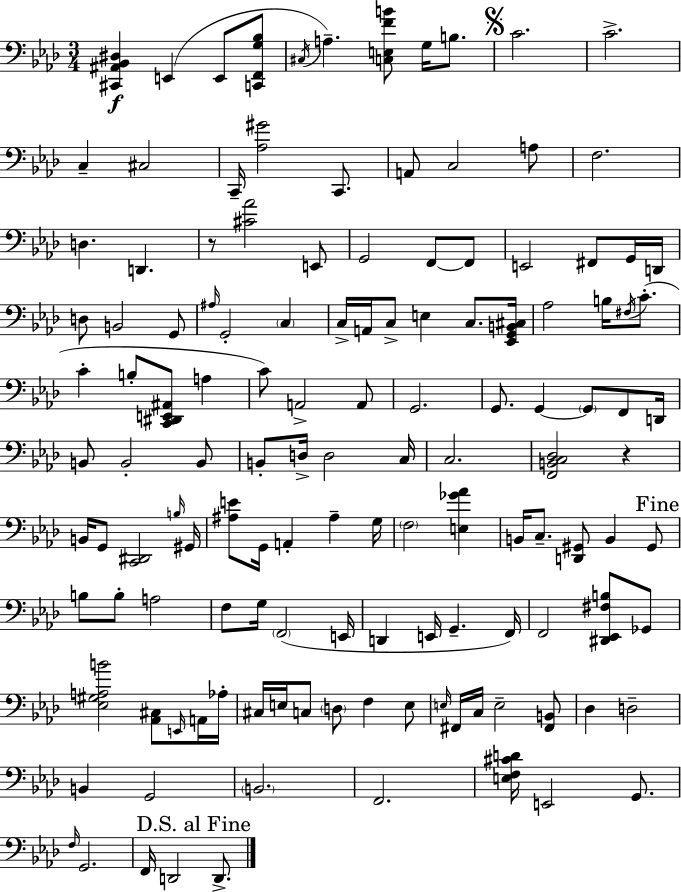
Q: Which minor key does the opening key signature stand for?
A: F minor